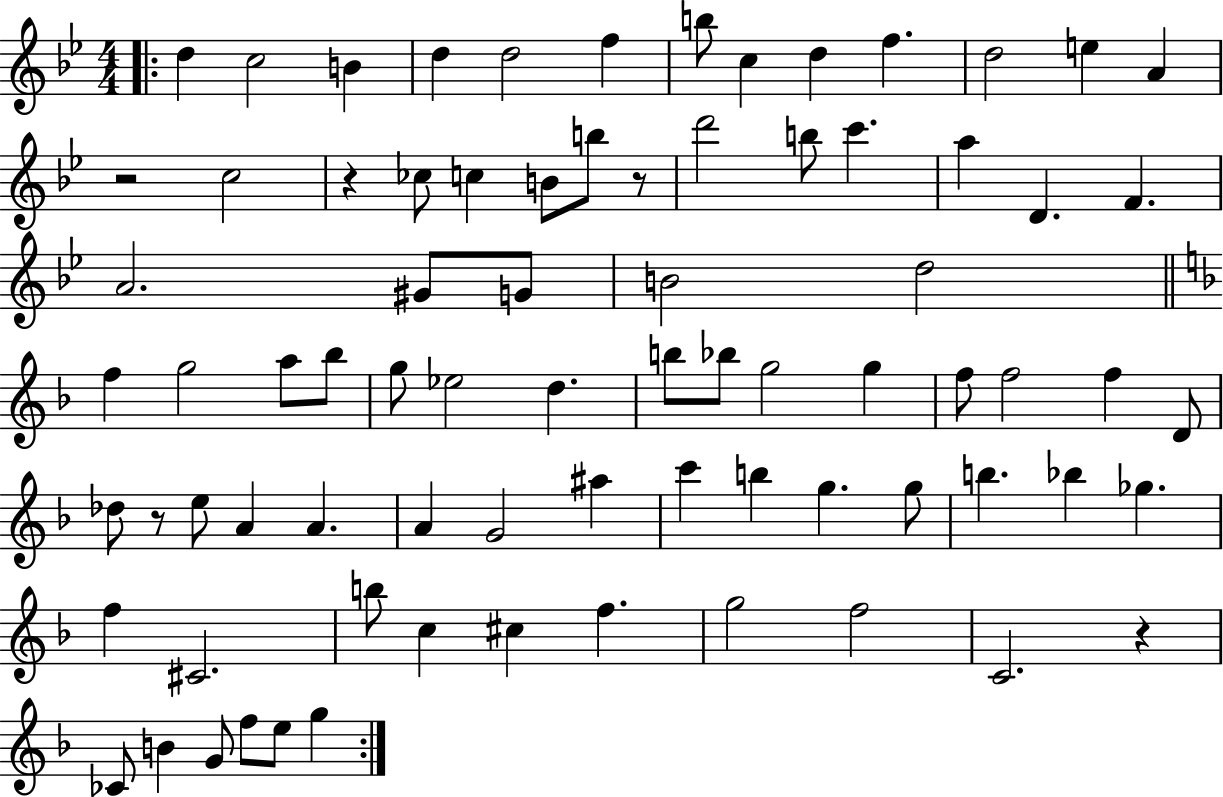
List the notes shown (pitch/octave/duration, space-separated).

D5/q C5/h B4/q D5/q D5/h F5/q B5/e C5/q D5/q F5/q. D5/h E5/q A4/q R/h C5/h R/q Cb5/e C5/q B4/e B5/e R/e D6/h B5/e C6/q. A5/q D4/q. F4/q. A4/h. G#4/e G4/e B4/h D5/h F5/q G5/h A5/e Bb5/e G5/e Eb5/h D5/q. B5/e Bb5/e G5/h G5/q F5/e F5/h F5/q D4/e Db5/e R/e E5/e A4/q A4/q. A4/q G4/h A#5/q C6/q B5/q G5/q. G5/e B5/q. Bb5/q Gb5/q. F5/q C#4/h. B5/e C5/q C#5/q F5/q. G5/h F5/h C4/h. R/q Cb4/e B4/q G4/e F5/e E5/e G5/q